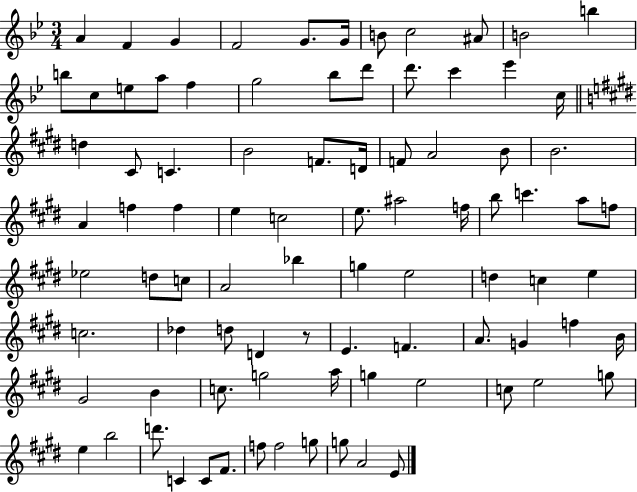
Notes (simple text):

A4/q F4/q G4/q F4/h G4/e. G4/s B4/e C5/h A#4/e B4/h B5/q B5/e C5/e E5/e A5/e F5/q G5/h Bb5/e D6/e D6/e. C6/q Eb6/q C5/s D5/q C#4/e C4/q. B4/h F4/e. D4/s F4/e A4/h B4/e B4/h. A4/q F5/q F5/q E5/q C5/h E5/e. A#5/h F5/s B5/e C6/q. A5/e F5/e Eb5/h D5/e C5/e A4/h Bb5/q G5/q E5/h D5/q C5/q E5/q C5/h. Db5/q D5/e D4/q R/e E4/q. F4/q. A4/e. G4/q F5/q B4/s G#4/h B4/q C5/e. G5/h A5/s G5/q E5/h C5/e E5/h G5/e E5/q B5/h D6/e. C4/q C4/e F#4/e. F5/e F5/h G5/e G5/e A4/h E4/e